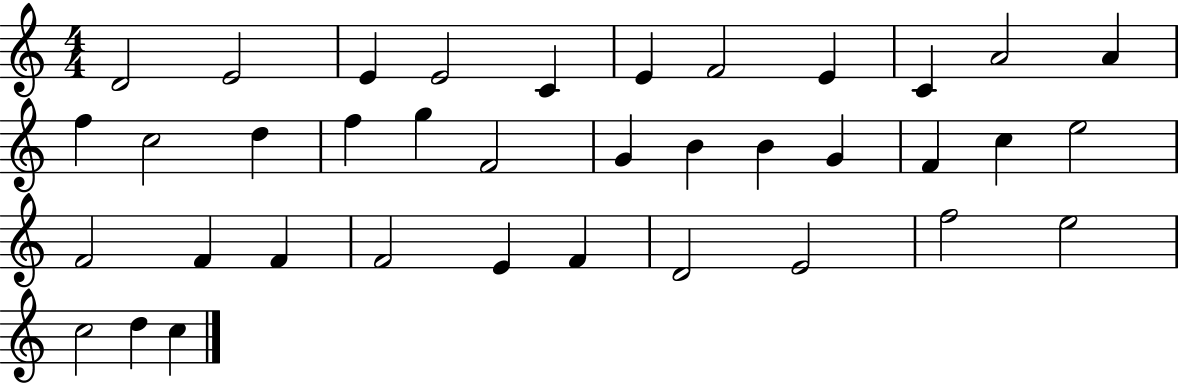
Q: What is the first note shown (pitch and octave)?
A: D4